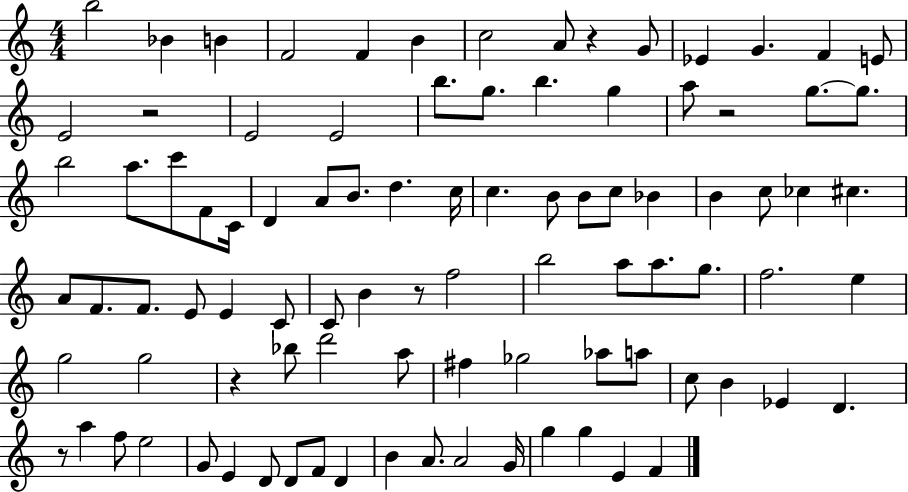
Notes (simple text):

B5/h Bb4/q B4/q F4/h F4/q B4/q C5/h A4/e R/q G4/e Eb4/q G4/q. F4/q E4/e E4/h R/h E4/h E4/h B5/e. G5/e. B5/q. G5/q A5/e R/h G5/e. G5/e. B5/h A5/e. C6/e F4/e C4/s D4/q A4/e B4/e. D5/q. C5/s C5/q. B4/e B4/e C5/e Bb4/q B4/q C5/e Cb5/q C#5/q. A4/e F4/e. F4/e. E4/e E4/q C4/e C4/e B4/q R/e F5/h B5/h A5/e A5/e. G5/e. F5/h. E5/q G5/h G5/h R/q Bb5/e D6/h A5/e F#5/q Gb5/h Ab5/e A5/e C5/e B4/q Eb4/q D4/q. R/e A5/q F5/e E5/h G4/e E4/q D4/e D4/e F4/e D4/q B4/q A4/e. A4/h G4/s G5/q G5/q E4/q F4/q